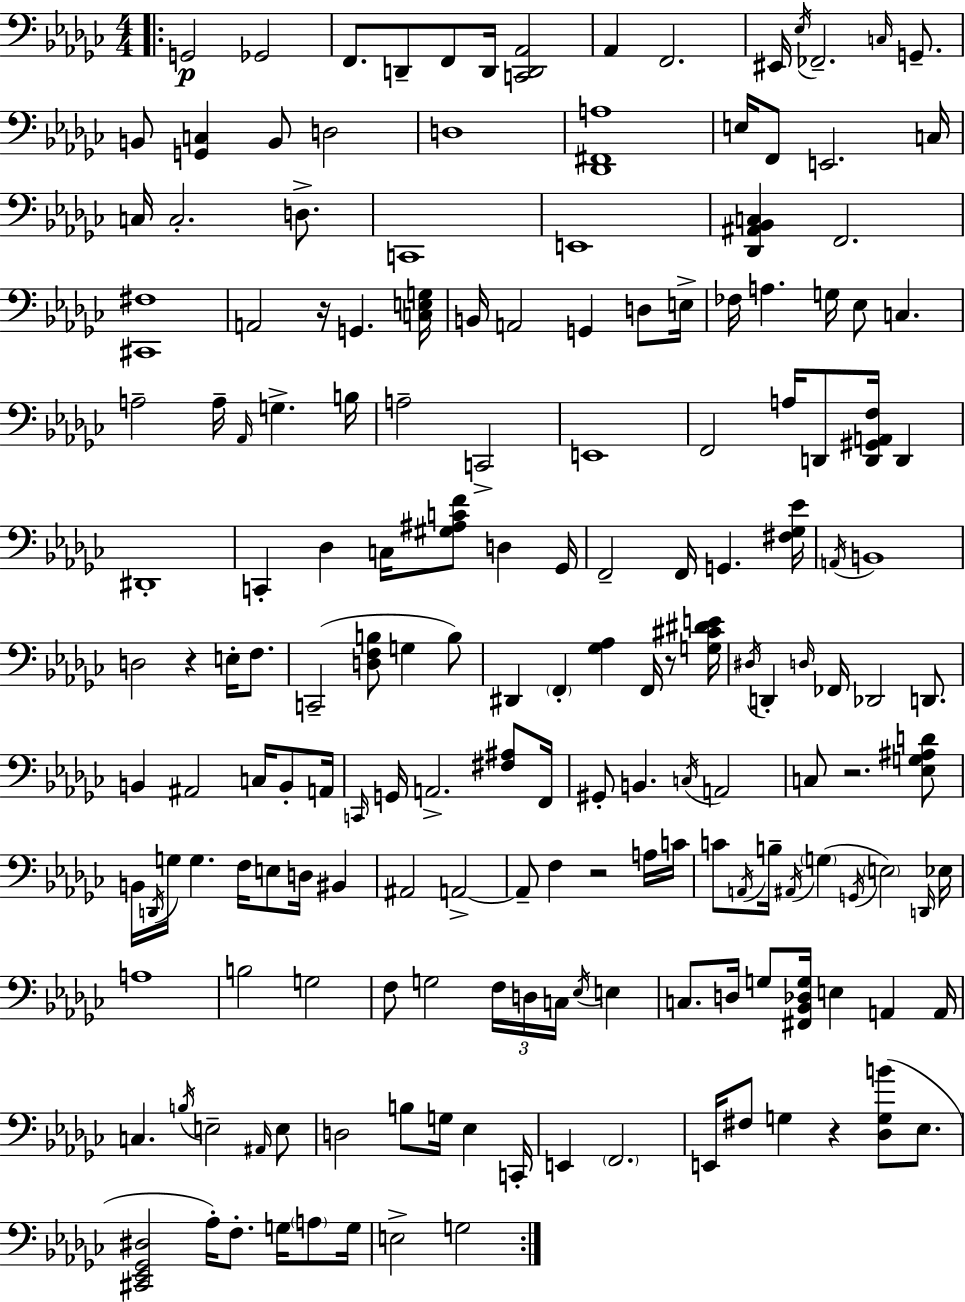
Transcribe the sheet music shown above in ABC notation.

X:1
T:
M:4/4
L:1/8
K:Ebm clef=bass
|: !p!=G,,4 _G,,4 | F,,3/2 !tenuto!=D,, F,, =D,,/2 [=C,,=D,,A,,]4 | A,,2 F,,6 | ^E,,/2 {/_E,/2} !tenuto!_F,,6 {=C,/2} !tenuto!=G,,3/2 |
=B,, [=G,,=C,]2 =B,, =D,4 | =D,8 | [D,,^F,,=A,]8 | =E,/2 F,, =E,,6 =C,/2 |
=C,/2 .=C,6 !accent!=D,3/2 | =C,,8 | =E,,8 | [D,,^A,,B,,=C,]2 F,,6 |
[^C,,^F,]8 | =A,,4 z/2 =G,,3 [=C,=E,=G,]/2 | =B,,/2 =A,,4 =G,,2 =D, !accent!=E,/2 | _F,/2 =A,3 =G,/2 E, =C,3 |
!tenuto!=A,4 !tenuto!=A,/2 {_A,,/2} !accent!=G,3 =B,/2 | !tenuto!=A,4 !accent!=C,,4 | =E,,8 | F,,4 =A,/2 =D,, [=D,,^G,,=A,,F,]/2 =D,,2 |
.^D,,8 | .=C,,2 D,2 =C,/2 [^G,^A,=CF] =D,2 _G,,/2 | !tenuto!F,,4 F,,/2 =G,,3 [^F,_G,E]/2 | {/=A,,/2} =B,,8 |
=D,4 z2 .=E,/2 F,3/2 | (!tenuto!=C,,4 [=D,F,=B,] =G,2 =B,) | ^D,,2 .F,,2 [G,A,]2 F,,/2 z [=G,^C^D=E]/2 | {/^D,/2} .=D,,2 {=D,/2} _F,,/2 _D,,4 =D,,3/2 |
=B,,2 ^A,,4 =C,/2 .=B,, =A,,/2 | {=C,,/2} =G,,/2 !accent!=A,,6 [^F,^A,] =F,,/2 | .^G,, =B,,3 {/=C,/2} =A,,4 | =C, z6 [E,=G,^A,=D] |
=B,,/2 {/=D,,/2} =G,/2 =G,3 F,/2 =E, =D,/2 ^B,,2 | ^A,,4 !accent!=A,,4- | !tenuto!=A,, F,2 z4 =A,/2 =C/2 | =C {/=A,,/2} !tenuto!=B,/2 {/^A,,/2} (=G,2 {/=G,,/2} =E,4) {=D,,/2} _E,/2 |
=A,8 | =B,4 =G,4 | F, =G,4 (3F,/2 =D,/2 =C,/2 {/E,/2} =E,2 | =C,3/2 =D,/2 =G, [^F,,B,,_D,=G,]/2 =E,2 =A,,2 =A,,/2 |
=C,3 {/=B,/2} !tenuto!=E,4 {^A,,/2} =E, | =D,4 =B, =G,/2 E,2 .=C,,/2 | =E,,2 F,,6 | =E,,/2 ^F, =G,2 z2 ([D,=G,=B] _E,3/2 |
[^C,,E,,G,,^D,]4 .A,/2) .F,3/2 =G,/2 =A, =G,/2 | !accent!=E,4 =G,4 :|